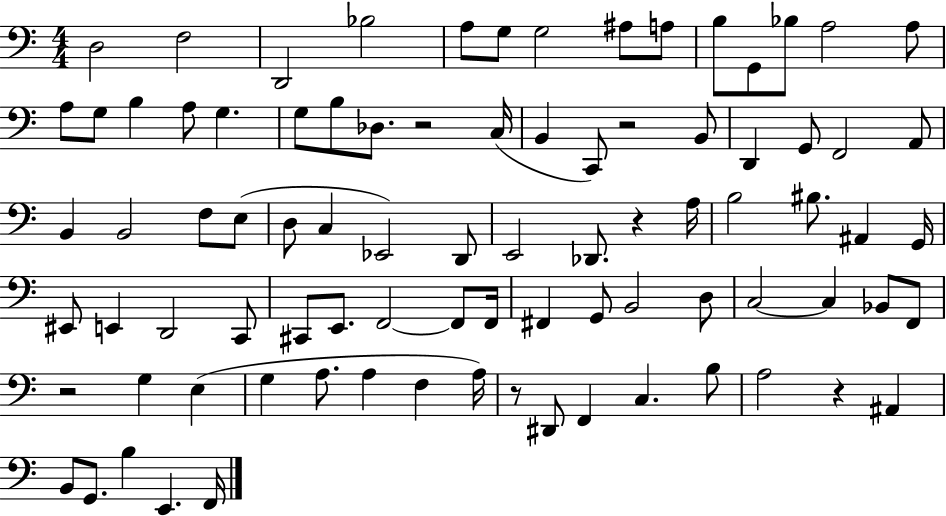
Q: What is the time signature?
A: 4/4